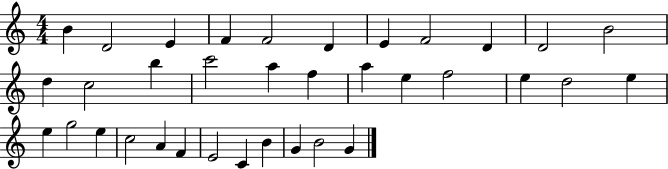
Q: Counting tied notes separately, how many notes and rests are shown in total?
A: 35